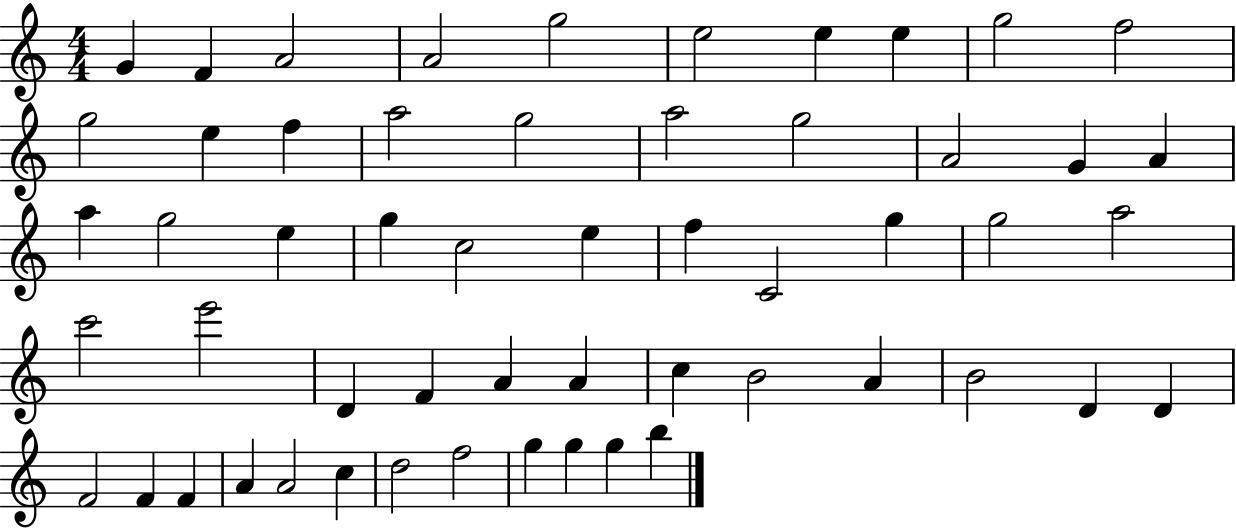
{
  \clef treble
  \numericTimeSignature
  \time 4/4
  \key c \major
  g'4 f'4 a'2 | a'2 g''2 | e''2 e''4 e''4 | g''2 f''2 | \break g''2 e''4 f''4 | a''2 g''2 | a''2 g''2 | a'2 g'4 a'4 | \break a''4 g''2 e''4 | g''4 c''2 e''4 | f''4 c'2 g''4 | g''2 a''2 | \break c'''2 e'''2 | d'4 f'4 a'4 a'4 | c''4 b'2 a'4 | b'2 d'4 d'4 | \break f'2 f'4 f'4 | a'4 a'2 c''4 | d''2 f''2 | g''4 g''4 g''4 b''4 | \break \bar "|."
}